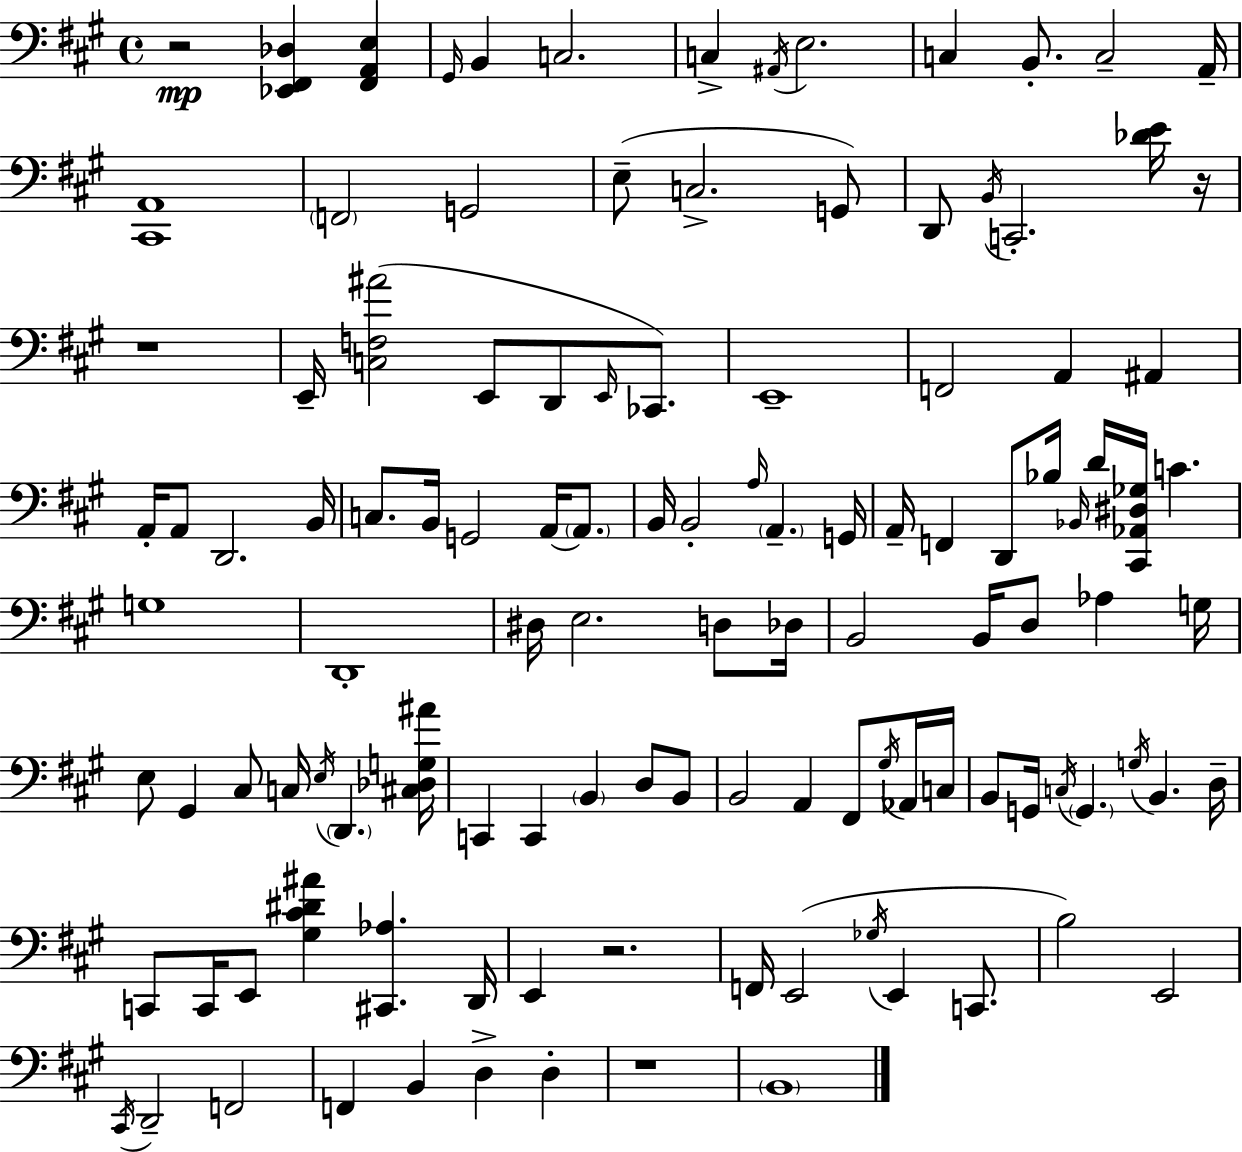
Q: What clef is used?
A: bass